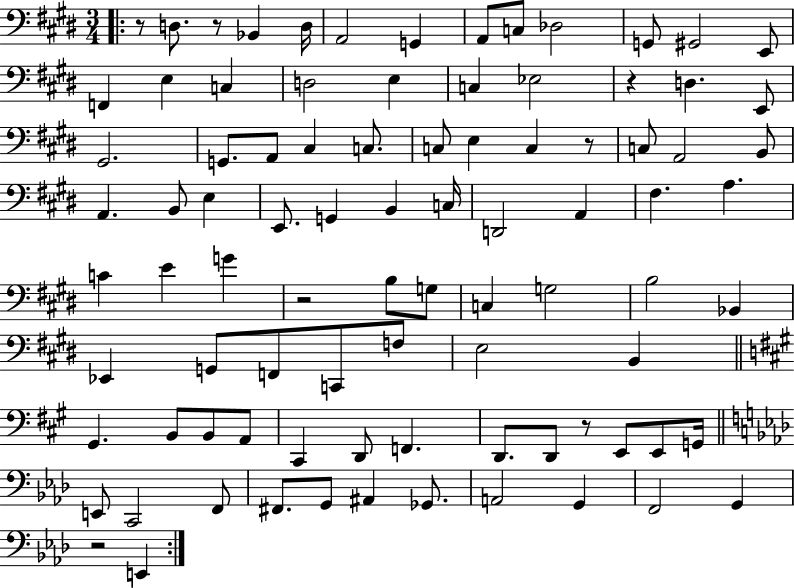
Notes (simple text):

R/e D3/e. R/e Bb2/q D3/s A2/h G2/q A2/e C3/e Db3/h G2/e G#2/h E2/e F2/q E3/q C3/q D3/h E3/q C3/q Eb3/h R/q D3/q. E2/e G#2/h. G2/e. A2/e C#3/q C3/e. C3/e E3/q C3/q R/e C3/e A2/h B2/e A2/q. B2/e E3/q E2/e. G2/q B2/q C3/s D2/h A2/q F#3/q. A3/q. C4/q E4/q G4/q R/h B3/e G3/e C3/q G3/h B3/h Bb2/q Eb2/q G2/e F2/e C2/e F3/e E3/h B2/q G#2/q. B2/e B2/e A2/e C#2/q D2/e F2/q. D2/e. D2/e R/e E2/e E2/e G2/s E2/e C2/h F2/e F#2/e. G2/e A#2/q Gb2/e. A2/h G2/q F2/h G2/q R/h E2/q